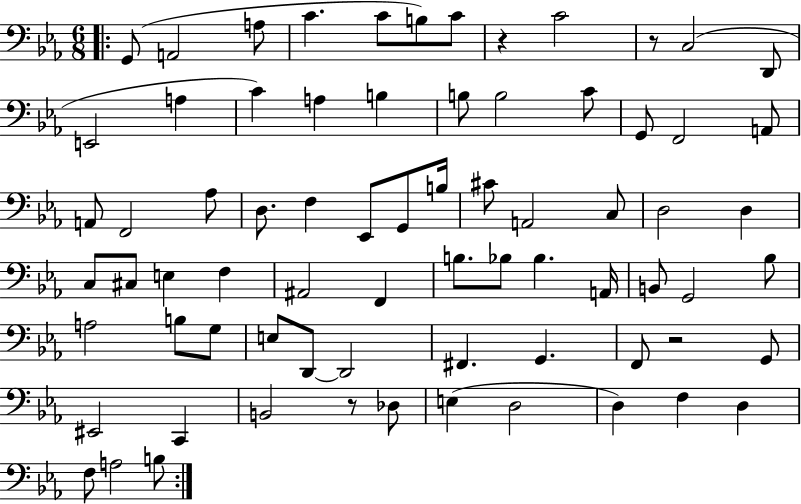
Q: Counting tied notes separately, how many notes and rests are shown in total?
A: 73